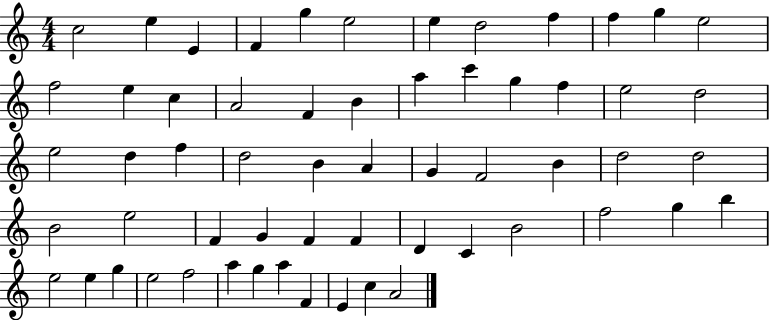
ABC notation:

X:1
T:
M:4/4
L:1/8
K:C
c4 e2 E2 | F2 g2 e4 | e2 d4 f2 | f2 g2 e4 |
f4 e2 c2 | A4 F2 B2 | a2 c'2 g2 f2 | e4 d4 |
e4 d2 f2 | d4 B2 A2 | G2 F4 B2 | d4 d4 |
B4 e4 | F2 G2 F2 F2 | D2 C2 B4 | f4 g2 b2 |
e4 e2 g2 | e4 f4 | a2 g2 a2 F2 | E2 c2 A4 |]